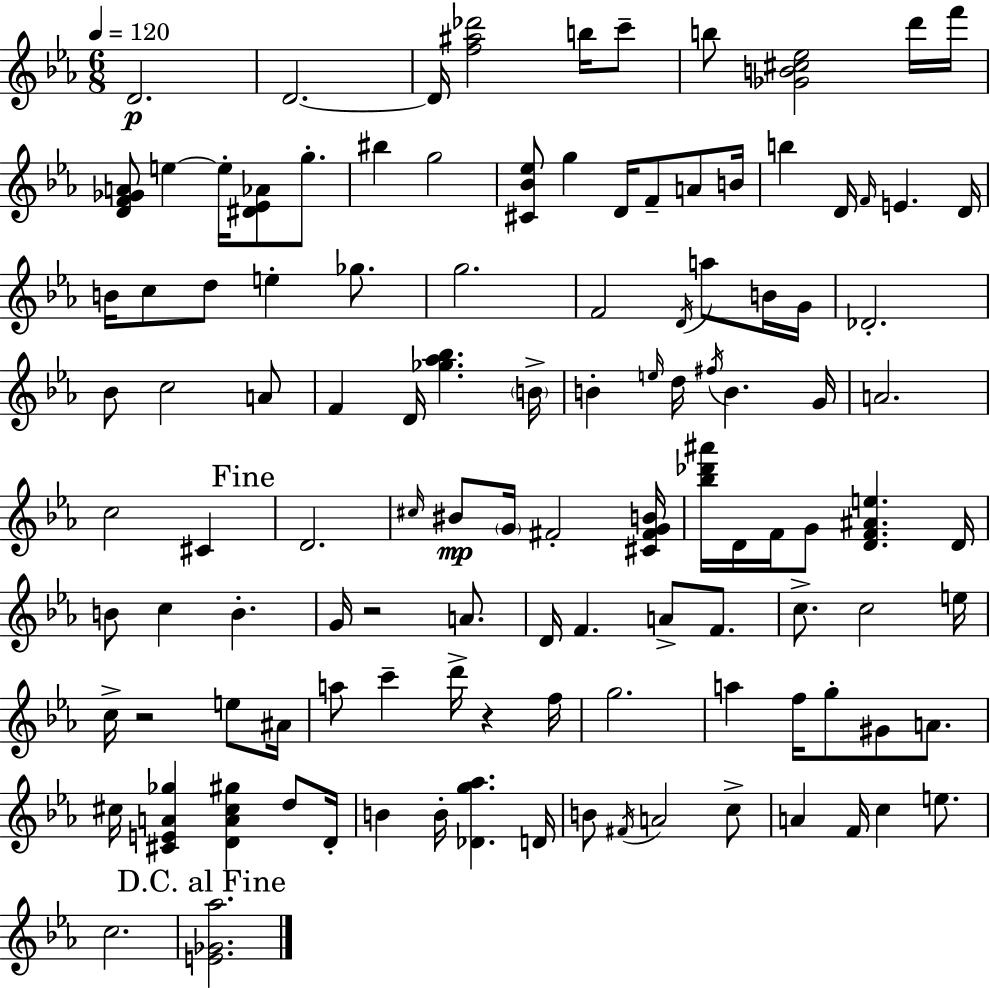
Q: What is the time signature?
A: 6/8